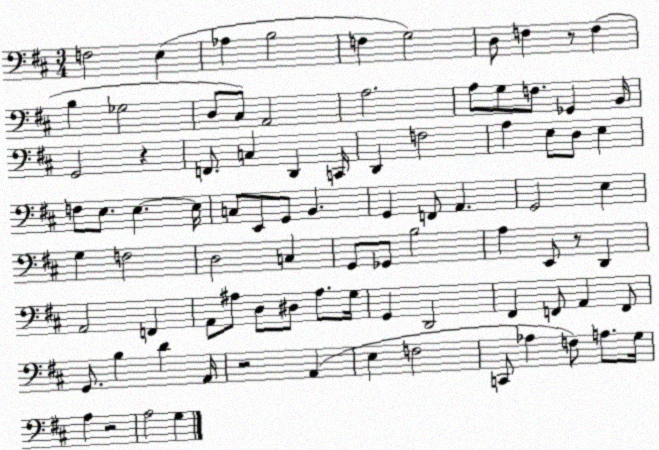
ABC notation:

X:1
T:
M:3/4
L:1/8
K:D clef=bass
=F,4 (E,2 | _A,2 B,4 | =F,2 G,4) | D, =F,2 z (=F,2 |
B,2 _G,4 | D, C,) A,,4 | A,6 | A, G, =F,3/2 _G,,2 B,,/2 |
G,,4 z2 | =F,,3/2 =C,2 D,,2 =C,,/2 | D,,2 =F,4 | A,2 E, D, E,2 |
=F, E,3/2 E,3- E,/2 | =C, E,, G,, B,,3 | G,,2 =F,, A,,3 | G,,4 E,2 |
G,2 =F,4 | D,4 =C,2 | G,, _G,, B,4 | A,2 E,, z D,,2 |
A,,4 =F,,2 | A,, ^A, D, ^D, ^A,3/2 G,/2 | G,,2 D,,4 | F,,2 =F,, A,,2 =F,, |
G,,3/2 B,2 D2 A,,/2 | z4 (A,,2 | E,2 =F,4 | =C,, _A,2 =F,) =A,3/2 G,/2 |
A,2 z4 | A,4 G,2 |]